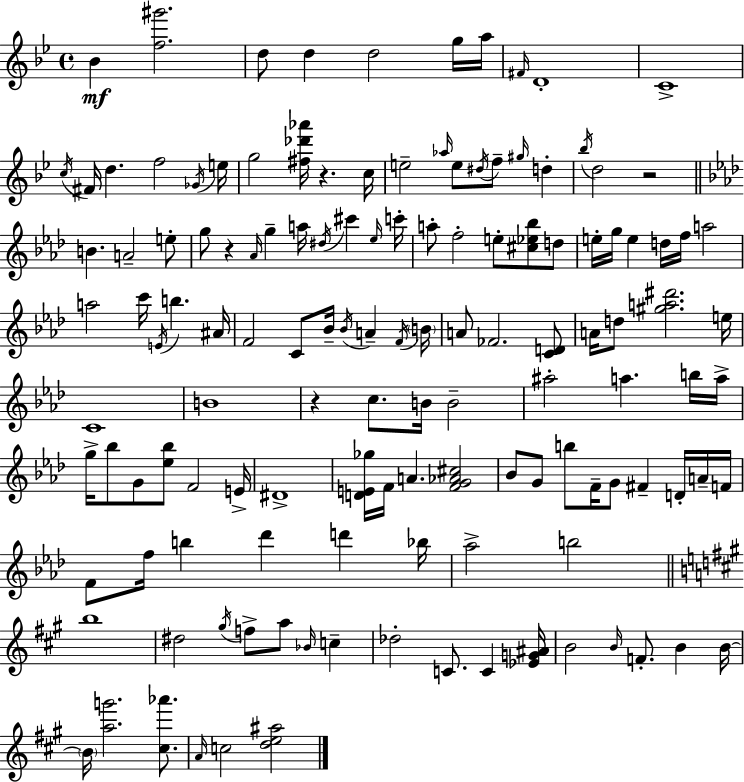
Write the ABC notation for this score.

X:1
T:
M:C
L:1/8
K:Bb
!mf!B2 [f^g']6 | d d2 d4 g/2 a/2 | {^F/2} .D8 | !accent!C8 |
{/c/2} ^F/2 d3 =f4 {/_G/2} =e/2 | g4 [^f_d'_a']/2 z3 c/2 | !tenuto!=e4 {_a/2} =e {/^d/2} !tenuto!f {^g/2} .=d2 | {/b/2} d4 z4 ||
K:Ab
=B3 !tenuto!=A4 .=e | g z2 {A/2} !tenuto!g2 =a/2 {/^d/2} ^c'2 {e/2} .=c'/2 | .=a .f4 .=e [^c_eb] =d | .=e/2 g/2 =e2 =d/2 f/2 =a4 |
=a4 c'/2 {/=E/2} =b3 ^A/2 | F4 C !tenuto!B/2 {/B/2} !tenuto!=A2 {/F/2} =B/2 | =A _F6 [C=D] | =A/2 =d [^g=a^d']6 =e/2 |
C8 | =B8 | z2 c3/2 =B/2 !tenuto!=B4 | .^a4 =a3 =b/2 !accent!=a/2 |
!accent!g/2 b G [eb] F4 !accent!=E/2 | !accent!^D8 | [=D=E_g]/2 F/2 =A3 [F=G_A^c]4 | B G =b !tenuto!F/2 G !tenuto!^F2 .=D/2 !tenuto!=A/2 =F/2 |
F f/2 =b2 d'2 =d'2 _b/2 | !accent!a4 =b4 ||
K:A
b8 | ^d4 {/g/2} !accent!=f a {_B/2} !tenuto!=c2 | ._d4 =C3/2 =C2 [_E=G^A]/2 | B4 {B/2} .=F3/2 B2 B/2- |
B/2 [a=g']6 [c_a']3/2 | {A/2} =c4 [de^a]4 |]